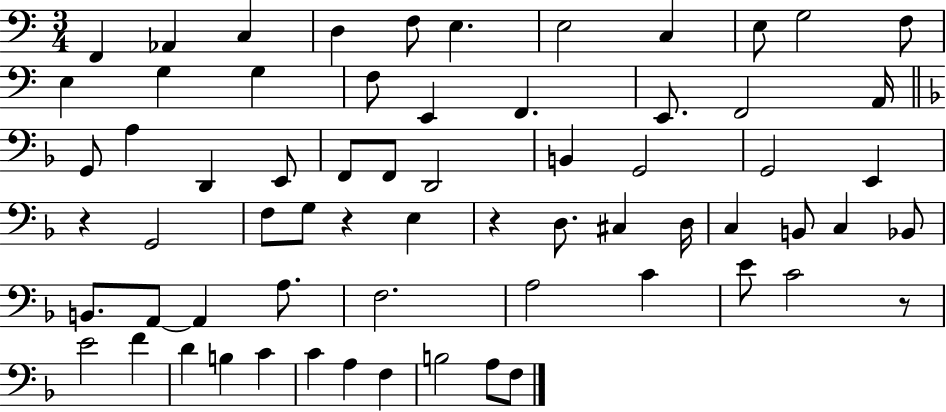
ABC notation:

X:1
T:
M:3/4
L:1/8
K:C clef=bass
F,,2 _A,,2 C,2 | D,2 F, E,3 | E,4 C,2 | E, G,4 F, |
E,2 G,2 G,2 | F, E,,2 F,,3 | E,,3/2 F,,4 A,,/2 ||
K:Dm clef=bass
G,, A,2 D,,2 E,, | F,, F,, D,,4 | =B,,2 G,,4 | G,,4 E,,2 |
z2 G,,4 | F, G, z2 E,2 | z2 D,3/2 ^C,2 D,/2 | C,2 =B,, C,2 _B,, |
=B,,3/2 A,,- A,,2 A,3/2 | F,6 | A,4 C2 | E C4 z |
E4 F2 | D2 =B,2 C2 | C2 A,2 F,2 | =B,4 A, F, |]